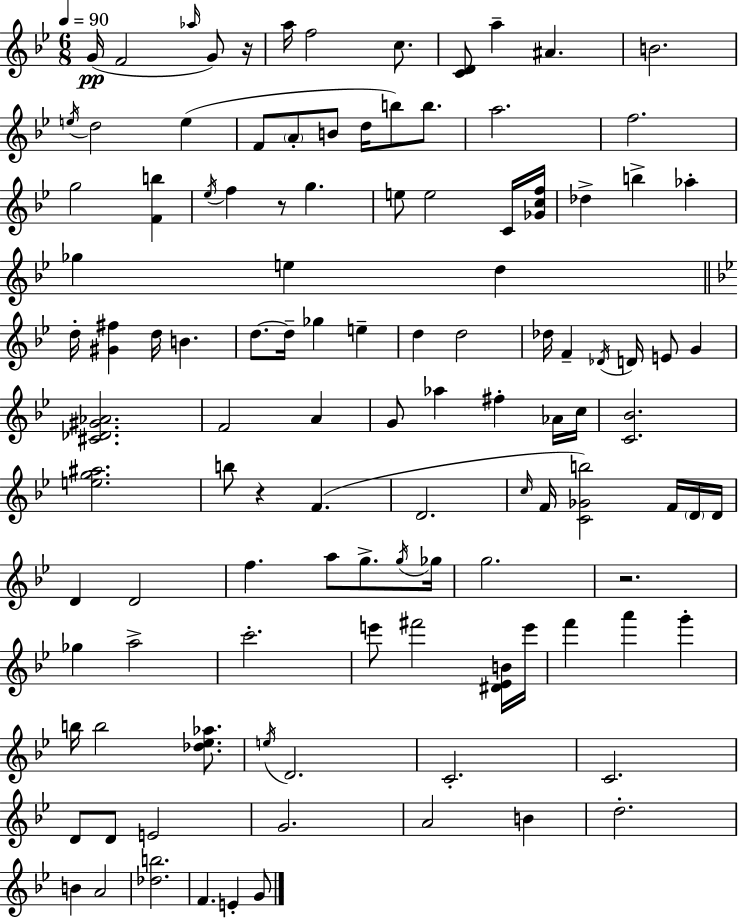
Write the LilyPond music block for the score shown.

{
  \clef treble
  \numericTimeSignature
  \time 6/8
  \key g \minor
  \tempo 4 = 90
  g'16(\pp f'2 \grace { aes''16 } g'8) r16 | a''16 f''2 c''8. | <c' d'>8 a''4-- ais'4. | b'2. | \break \acciaccatura { e''16 } d''2 e''4( | f'8 \parenthesize a'8-. b'8 d''16 b''8) b''8. | a''2. | f''2. | \break g''2 <f' b''>4 | \acciaccatura { ees''16 } f''4 r8 g''4. | e''8 e''2 c'16 <ges' c'' f''>16 | des''4-> b''4-> aes''4-. | \break ges''4 e''4 d''4 | \bar "||" \break \key g \minor d''16-. <gis' fis''>4 d''16 b'4. | d''8.~ d''16-- ges''4 e''4-- | d''4 d''2 | des''16 f'4-- \acciaccatura { des'16 } d'16 e'8 g'4 | \break <cis' des' gis' aes'>2. | f'2 a'4 | g'8 aes''4 fis''4-. aes'16 c''16 | <c' bes'>2. | \break <e'' g'' ais''>2. | b''8 r4 f'4.( | d'2. | \grace { c''16 } f'16 <c' ges' b''>2) f'16 \parenthesize d'16 d'16 | \break d'4 d'2 | f''4. a''8 g''8.-> \acciaccatura { g''16 } ges''16 | g''2. | r2. | \break ges''4 a''2-> | c'''2.-. | e'''8 fis'''2 <dis' ees' b'>16 e'''16 | f'''4 a'''4 g'''4-. | \break b''16 b''2 <des'' ees'' aes''>8. | \acciaccatura { e''16 } d'2. | c'2.-. | c'2. | \break d'8 d'8 e'2 | g'2. | a'2 b'4 | d''2.-. | \break b'4 a'2 | <des'' b''>2. | f'4. e'4-. g'8 | \bar "|."
}